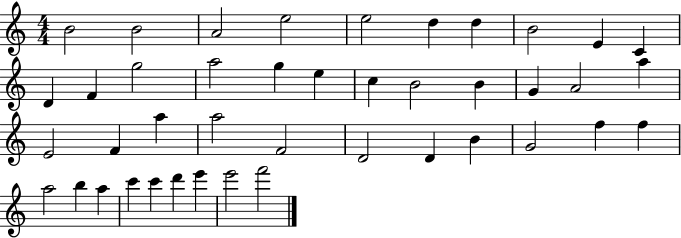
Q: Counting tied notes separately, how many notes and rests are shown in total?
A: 42